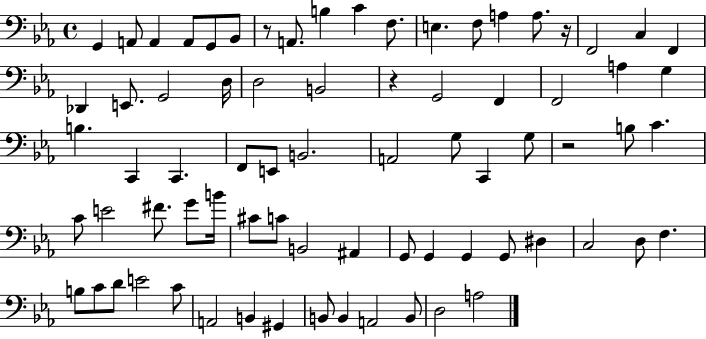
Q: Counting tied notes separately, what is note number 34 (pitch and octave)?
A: B2